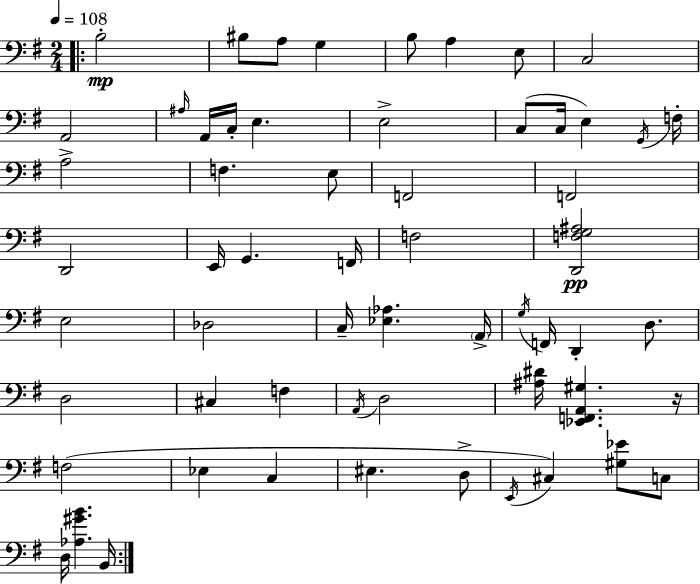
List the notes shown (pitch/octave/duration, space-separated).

B3/h B#3/e A3/e G3/q B3/e A3/q E3/e C3/h A2/h {A#3/s} A2/s C3/s E3/q. E3/h C3/e C3/s E3/q {G2/s} F3/s A3/h F3/q. E3/e F2/h F2/h D2/h E2/s G2/q. F2/s F3/h [D2,F3,G3,A#3]/h E3/h Db3/h C3/s [Eb3,Ab3]/q. A2/s {G3/s} F2/s D2/q D3/e. D3/h C#3/q F3/q {A2/s} D3/h [A#3,D#4]/s [Eb2,F2,A2,G#3]/q. R/s F3/h Eb3/q C3/q E#3/q. D3/e {E2/s} C#3/q [G#3,Eb4]/e C3/e D3/s [Ab3,G#4,B4]/q. B2/s